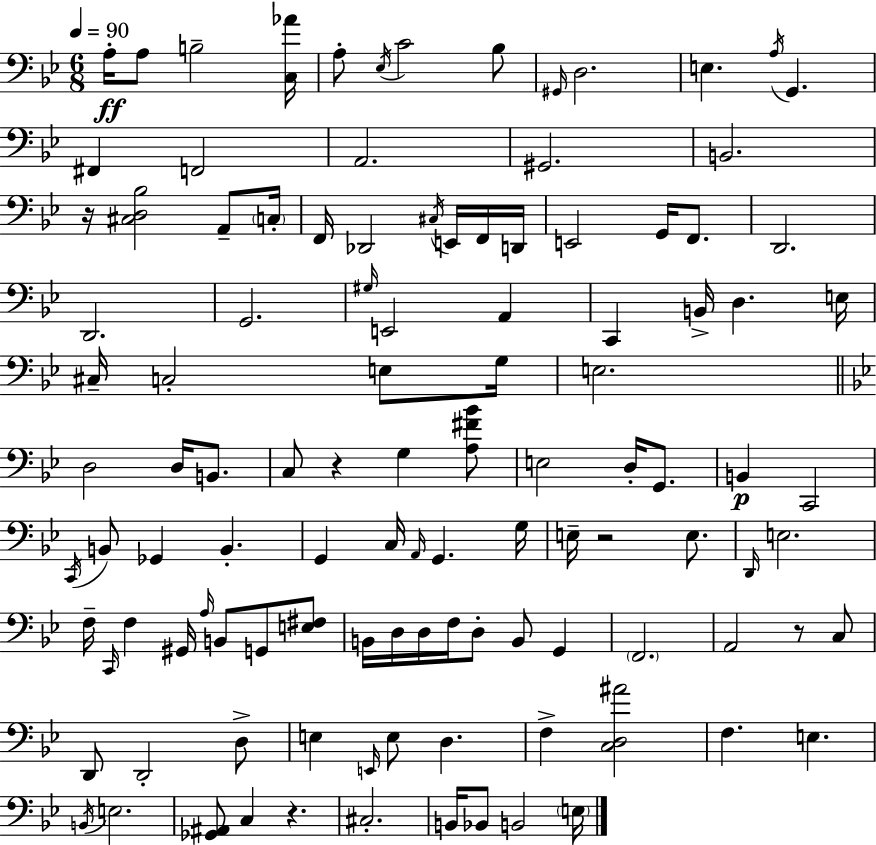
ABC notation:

X:1
T:
M:6/8
L:1/8
Q:1/4=90
K:Gm clef=bass
!ff!.A,/2 A, !tenuto!=B,4 [C,_A]/2 | .A, {/E,/2} C4 B, | {^G,,/2} D,6 | =E,3 {/A,/2} G,,3 |
^F,,2 =F,,4 | A,,6 | ^G,,6 | =B,,6 |
z/2 [^C,D,B,]4 !tenuto!A,, .=C,/2 | F,,/2 _D,,4 {/^C,/2} =E,,/2 F,,/2 =D,,/2 | =E,,4 G,,/2 F,,3/2 | D,,6 |
D,,6 | G,,6 | {^G,/2} =E,,4 A,,2 | C,,2 !accent!=B,,/2 D,3 =E,/2 |
!tenuto!^C,/2 .=C,4 =E, G,/2 | =E,6 ||
K:Bb clef=bass
D,4 D,/2 =B,,3/2 | C, z2 G,2 [A,^FB] | =E,4 .D,/2 G,,3/2 | !p!=B,,2 C,,4 |
{/C,,/2} =B,, _G,,2 .=B,,3 | G,,2 C,/2 {A,,/2} G,,3 G,/2 | !tenuto!=E,/2 z4 =E,3/2 | {D,,/2} =E,6 |
!tenuto!F,/2 {C,,/2} F,2 ^G,,/2 {A,/2} =B,, =G,, [=E,^F,] | =B,,/2 D,/2 D,/2 F,/2 .D, =B,, G,,2 | F,,6 | A,,4 z C, |
D,, .D,,4 !accent!D, | =E,2 {=E,,/2} =E, D,3 | !accent!F,2 [C,D,^A]4 | F,3 =E,3 |
{/=B,,/2} =E,6 | [_G,,^A,,] C,2 z3 | .^C,6 | =B,,/2 _B,, =B,,4 =E,/2 |]